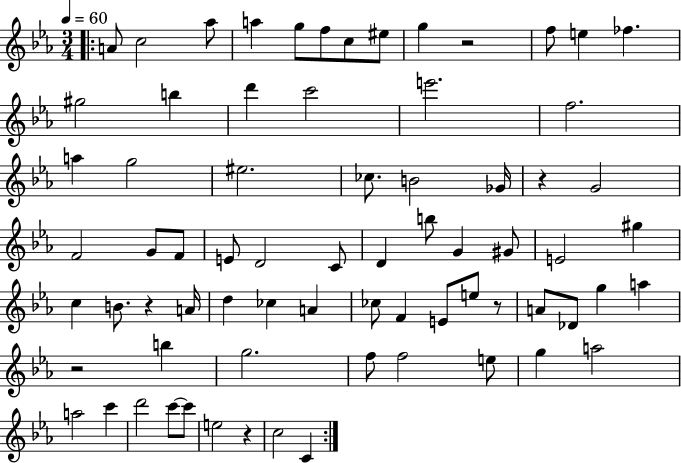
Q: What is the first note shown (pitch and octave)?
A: A4